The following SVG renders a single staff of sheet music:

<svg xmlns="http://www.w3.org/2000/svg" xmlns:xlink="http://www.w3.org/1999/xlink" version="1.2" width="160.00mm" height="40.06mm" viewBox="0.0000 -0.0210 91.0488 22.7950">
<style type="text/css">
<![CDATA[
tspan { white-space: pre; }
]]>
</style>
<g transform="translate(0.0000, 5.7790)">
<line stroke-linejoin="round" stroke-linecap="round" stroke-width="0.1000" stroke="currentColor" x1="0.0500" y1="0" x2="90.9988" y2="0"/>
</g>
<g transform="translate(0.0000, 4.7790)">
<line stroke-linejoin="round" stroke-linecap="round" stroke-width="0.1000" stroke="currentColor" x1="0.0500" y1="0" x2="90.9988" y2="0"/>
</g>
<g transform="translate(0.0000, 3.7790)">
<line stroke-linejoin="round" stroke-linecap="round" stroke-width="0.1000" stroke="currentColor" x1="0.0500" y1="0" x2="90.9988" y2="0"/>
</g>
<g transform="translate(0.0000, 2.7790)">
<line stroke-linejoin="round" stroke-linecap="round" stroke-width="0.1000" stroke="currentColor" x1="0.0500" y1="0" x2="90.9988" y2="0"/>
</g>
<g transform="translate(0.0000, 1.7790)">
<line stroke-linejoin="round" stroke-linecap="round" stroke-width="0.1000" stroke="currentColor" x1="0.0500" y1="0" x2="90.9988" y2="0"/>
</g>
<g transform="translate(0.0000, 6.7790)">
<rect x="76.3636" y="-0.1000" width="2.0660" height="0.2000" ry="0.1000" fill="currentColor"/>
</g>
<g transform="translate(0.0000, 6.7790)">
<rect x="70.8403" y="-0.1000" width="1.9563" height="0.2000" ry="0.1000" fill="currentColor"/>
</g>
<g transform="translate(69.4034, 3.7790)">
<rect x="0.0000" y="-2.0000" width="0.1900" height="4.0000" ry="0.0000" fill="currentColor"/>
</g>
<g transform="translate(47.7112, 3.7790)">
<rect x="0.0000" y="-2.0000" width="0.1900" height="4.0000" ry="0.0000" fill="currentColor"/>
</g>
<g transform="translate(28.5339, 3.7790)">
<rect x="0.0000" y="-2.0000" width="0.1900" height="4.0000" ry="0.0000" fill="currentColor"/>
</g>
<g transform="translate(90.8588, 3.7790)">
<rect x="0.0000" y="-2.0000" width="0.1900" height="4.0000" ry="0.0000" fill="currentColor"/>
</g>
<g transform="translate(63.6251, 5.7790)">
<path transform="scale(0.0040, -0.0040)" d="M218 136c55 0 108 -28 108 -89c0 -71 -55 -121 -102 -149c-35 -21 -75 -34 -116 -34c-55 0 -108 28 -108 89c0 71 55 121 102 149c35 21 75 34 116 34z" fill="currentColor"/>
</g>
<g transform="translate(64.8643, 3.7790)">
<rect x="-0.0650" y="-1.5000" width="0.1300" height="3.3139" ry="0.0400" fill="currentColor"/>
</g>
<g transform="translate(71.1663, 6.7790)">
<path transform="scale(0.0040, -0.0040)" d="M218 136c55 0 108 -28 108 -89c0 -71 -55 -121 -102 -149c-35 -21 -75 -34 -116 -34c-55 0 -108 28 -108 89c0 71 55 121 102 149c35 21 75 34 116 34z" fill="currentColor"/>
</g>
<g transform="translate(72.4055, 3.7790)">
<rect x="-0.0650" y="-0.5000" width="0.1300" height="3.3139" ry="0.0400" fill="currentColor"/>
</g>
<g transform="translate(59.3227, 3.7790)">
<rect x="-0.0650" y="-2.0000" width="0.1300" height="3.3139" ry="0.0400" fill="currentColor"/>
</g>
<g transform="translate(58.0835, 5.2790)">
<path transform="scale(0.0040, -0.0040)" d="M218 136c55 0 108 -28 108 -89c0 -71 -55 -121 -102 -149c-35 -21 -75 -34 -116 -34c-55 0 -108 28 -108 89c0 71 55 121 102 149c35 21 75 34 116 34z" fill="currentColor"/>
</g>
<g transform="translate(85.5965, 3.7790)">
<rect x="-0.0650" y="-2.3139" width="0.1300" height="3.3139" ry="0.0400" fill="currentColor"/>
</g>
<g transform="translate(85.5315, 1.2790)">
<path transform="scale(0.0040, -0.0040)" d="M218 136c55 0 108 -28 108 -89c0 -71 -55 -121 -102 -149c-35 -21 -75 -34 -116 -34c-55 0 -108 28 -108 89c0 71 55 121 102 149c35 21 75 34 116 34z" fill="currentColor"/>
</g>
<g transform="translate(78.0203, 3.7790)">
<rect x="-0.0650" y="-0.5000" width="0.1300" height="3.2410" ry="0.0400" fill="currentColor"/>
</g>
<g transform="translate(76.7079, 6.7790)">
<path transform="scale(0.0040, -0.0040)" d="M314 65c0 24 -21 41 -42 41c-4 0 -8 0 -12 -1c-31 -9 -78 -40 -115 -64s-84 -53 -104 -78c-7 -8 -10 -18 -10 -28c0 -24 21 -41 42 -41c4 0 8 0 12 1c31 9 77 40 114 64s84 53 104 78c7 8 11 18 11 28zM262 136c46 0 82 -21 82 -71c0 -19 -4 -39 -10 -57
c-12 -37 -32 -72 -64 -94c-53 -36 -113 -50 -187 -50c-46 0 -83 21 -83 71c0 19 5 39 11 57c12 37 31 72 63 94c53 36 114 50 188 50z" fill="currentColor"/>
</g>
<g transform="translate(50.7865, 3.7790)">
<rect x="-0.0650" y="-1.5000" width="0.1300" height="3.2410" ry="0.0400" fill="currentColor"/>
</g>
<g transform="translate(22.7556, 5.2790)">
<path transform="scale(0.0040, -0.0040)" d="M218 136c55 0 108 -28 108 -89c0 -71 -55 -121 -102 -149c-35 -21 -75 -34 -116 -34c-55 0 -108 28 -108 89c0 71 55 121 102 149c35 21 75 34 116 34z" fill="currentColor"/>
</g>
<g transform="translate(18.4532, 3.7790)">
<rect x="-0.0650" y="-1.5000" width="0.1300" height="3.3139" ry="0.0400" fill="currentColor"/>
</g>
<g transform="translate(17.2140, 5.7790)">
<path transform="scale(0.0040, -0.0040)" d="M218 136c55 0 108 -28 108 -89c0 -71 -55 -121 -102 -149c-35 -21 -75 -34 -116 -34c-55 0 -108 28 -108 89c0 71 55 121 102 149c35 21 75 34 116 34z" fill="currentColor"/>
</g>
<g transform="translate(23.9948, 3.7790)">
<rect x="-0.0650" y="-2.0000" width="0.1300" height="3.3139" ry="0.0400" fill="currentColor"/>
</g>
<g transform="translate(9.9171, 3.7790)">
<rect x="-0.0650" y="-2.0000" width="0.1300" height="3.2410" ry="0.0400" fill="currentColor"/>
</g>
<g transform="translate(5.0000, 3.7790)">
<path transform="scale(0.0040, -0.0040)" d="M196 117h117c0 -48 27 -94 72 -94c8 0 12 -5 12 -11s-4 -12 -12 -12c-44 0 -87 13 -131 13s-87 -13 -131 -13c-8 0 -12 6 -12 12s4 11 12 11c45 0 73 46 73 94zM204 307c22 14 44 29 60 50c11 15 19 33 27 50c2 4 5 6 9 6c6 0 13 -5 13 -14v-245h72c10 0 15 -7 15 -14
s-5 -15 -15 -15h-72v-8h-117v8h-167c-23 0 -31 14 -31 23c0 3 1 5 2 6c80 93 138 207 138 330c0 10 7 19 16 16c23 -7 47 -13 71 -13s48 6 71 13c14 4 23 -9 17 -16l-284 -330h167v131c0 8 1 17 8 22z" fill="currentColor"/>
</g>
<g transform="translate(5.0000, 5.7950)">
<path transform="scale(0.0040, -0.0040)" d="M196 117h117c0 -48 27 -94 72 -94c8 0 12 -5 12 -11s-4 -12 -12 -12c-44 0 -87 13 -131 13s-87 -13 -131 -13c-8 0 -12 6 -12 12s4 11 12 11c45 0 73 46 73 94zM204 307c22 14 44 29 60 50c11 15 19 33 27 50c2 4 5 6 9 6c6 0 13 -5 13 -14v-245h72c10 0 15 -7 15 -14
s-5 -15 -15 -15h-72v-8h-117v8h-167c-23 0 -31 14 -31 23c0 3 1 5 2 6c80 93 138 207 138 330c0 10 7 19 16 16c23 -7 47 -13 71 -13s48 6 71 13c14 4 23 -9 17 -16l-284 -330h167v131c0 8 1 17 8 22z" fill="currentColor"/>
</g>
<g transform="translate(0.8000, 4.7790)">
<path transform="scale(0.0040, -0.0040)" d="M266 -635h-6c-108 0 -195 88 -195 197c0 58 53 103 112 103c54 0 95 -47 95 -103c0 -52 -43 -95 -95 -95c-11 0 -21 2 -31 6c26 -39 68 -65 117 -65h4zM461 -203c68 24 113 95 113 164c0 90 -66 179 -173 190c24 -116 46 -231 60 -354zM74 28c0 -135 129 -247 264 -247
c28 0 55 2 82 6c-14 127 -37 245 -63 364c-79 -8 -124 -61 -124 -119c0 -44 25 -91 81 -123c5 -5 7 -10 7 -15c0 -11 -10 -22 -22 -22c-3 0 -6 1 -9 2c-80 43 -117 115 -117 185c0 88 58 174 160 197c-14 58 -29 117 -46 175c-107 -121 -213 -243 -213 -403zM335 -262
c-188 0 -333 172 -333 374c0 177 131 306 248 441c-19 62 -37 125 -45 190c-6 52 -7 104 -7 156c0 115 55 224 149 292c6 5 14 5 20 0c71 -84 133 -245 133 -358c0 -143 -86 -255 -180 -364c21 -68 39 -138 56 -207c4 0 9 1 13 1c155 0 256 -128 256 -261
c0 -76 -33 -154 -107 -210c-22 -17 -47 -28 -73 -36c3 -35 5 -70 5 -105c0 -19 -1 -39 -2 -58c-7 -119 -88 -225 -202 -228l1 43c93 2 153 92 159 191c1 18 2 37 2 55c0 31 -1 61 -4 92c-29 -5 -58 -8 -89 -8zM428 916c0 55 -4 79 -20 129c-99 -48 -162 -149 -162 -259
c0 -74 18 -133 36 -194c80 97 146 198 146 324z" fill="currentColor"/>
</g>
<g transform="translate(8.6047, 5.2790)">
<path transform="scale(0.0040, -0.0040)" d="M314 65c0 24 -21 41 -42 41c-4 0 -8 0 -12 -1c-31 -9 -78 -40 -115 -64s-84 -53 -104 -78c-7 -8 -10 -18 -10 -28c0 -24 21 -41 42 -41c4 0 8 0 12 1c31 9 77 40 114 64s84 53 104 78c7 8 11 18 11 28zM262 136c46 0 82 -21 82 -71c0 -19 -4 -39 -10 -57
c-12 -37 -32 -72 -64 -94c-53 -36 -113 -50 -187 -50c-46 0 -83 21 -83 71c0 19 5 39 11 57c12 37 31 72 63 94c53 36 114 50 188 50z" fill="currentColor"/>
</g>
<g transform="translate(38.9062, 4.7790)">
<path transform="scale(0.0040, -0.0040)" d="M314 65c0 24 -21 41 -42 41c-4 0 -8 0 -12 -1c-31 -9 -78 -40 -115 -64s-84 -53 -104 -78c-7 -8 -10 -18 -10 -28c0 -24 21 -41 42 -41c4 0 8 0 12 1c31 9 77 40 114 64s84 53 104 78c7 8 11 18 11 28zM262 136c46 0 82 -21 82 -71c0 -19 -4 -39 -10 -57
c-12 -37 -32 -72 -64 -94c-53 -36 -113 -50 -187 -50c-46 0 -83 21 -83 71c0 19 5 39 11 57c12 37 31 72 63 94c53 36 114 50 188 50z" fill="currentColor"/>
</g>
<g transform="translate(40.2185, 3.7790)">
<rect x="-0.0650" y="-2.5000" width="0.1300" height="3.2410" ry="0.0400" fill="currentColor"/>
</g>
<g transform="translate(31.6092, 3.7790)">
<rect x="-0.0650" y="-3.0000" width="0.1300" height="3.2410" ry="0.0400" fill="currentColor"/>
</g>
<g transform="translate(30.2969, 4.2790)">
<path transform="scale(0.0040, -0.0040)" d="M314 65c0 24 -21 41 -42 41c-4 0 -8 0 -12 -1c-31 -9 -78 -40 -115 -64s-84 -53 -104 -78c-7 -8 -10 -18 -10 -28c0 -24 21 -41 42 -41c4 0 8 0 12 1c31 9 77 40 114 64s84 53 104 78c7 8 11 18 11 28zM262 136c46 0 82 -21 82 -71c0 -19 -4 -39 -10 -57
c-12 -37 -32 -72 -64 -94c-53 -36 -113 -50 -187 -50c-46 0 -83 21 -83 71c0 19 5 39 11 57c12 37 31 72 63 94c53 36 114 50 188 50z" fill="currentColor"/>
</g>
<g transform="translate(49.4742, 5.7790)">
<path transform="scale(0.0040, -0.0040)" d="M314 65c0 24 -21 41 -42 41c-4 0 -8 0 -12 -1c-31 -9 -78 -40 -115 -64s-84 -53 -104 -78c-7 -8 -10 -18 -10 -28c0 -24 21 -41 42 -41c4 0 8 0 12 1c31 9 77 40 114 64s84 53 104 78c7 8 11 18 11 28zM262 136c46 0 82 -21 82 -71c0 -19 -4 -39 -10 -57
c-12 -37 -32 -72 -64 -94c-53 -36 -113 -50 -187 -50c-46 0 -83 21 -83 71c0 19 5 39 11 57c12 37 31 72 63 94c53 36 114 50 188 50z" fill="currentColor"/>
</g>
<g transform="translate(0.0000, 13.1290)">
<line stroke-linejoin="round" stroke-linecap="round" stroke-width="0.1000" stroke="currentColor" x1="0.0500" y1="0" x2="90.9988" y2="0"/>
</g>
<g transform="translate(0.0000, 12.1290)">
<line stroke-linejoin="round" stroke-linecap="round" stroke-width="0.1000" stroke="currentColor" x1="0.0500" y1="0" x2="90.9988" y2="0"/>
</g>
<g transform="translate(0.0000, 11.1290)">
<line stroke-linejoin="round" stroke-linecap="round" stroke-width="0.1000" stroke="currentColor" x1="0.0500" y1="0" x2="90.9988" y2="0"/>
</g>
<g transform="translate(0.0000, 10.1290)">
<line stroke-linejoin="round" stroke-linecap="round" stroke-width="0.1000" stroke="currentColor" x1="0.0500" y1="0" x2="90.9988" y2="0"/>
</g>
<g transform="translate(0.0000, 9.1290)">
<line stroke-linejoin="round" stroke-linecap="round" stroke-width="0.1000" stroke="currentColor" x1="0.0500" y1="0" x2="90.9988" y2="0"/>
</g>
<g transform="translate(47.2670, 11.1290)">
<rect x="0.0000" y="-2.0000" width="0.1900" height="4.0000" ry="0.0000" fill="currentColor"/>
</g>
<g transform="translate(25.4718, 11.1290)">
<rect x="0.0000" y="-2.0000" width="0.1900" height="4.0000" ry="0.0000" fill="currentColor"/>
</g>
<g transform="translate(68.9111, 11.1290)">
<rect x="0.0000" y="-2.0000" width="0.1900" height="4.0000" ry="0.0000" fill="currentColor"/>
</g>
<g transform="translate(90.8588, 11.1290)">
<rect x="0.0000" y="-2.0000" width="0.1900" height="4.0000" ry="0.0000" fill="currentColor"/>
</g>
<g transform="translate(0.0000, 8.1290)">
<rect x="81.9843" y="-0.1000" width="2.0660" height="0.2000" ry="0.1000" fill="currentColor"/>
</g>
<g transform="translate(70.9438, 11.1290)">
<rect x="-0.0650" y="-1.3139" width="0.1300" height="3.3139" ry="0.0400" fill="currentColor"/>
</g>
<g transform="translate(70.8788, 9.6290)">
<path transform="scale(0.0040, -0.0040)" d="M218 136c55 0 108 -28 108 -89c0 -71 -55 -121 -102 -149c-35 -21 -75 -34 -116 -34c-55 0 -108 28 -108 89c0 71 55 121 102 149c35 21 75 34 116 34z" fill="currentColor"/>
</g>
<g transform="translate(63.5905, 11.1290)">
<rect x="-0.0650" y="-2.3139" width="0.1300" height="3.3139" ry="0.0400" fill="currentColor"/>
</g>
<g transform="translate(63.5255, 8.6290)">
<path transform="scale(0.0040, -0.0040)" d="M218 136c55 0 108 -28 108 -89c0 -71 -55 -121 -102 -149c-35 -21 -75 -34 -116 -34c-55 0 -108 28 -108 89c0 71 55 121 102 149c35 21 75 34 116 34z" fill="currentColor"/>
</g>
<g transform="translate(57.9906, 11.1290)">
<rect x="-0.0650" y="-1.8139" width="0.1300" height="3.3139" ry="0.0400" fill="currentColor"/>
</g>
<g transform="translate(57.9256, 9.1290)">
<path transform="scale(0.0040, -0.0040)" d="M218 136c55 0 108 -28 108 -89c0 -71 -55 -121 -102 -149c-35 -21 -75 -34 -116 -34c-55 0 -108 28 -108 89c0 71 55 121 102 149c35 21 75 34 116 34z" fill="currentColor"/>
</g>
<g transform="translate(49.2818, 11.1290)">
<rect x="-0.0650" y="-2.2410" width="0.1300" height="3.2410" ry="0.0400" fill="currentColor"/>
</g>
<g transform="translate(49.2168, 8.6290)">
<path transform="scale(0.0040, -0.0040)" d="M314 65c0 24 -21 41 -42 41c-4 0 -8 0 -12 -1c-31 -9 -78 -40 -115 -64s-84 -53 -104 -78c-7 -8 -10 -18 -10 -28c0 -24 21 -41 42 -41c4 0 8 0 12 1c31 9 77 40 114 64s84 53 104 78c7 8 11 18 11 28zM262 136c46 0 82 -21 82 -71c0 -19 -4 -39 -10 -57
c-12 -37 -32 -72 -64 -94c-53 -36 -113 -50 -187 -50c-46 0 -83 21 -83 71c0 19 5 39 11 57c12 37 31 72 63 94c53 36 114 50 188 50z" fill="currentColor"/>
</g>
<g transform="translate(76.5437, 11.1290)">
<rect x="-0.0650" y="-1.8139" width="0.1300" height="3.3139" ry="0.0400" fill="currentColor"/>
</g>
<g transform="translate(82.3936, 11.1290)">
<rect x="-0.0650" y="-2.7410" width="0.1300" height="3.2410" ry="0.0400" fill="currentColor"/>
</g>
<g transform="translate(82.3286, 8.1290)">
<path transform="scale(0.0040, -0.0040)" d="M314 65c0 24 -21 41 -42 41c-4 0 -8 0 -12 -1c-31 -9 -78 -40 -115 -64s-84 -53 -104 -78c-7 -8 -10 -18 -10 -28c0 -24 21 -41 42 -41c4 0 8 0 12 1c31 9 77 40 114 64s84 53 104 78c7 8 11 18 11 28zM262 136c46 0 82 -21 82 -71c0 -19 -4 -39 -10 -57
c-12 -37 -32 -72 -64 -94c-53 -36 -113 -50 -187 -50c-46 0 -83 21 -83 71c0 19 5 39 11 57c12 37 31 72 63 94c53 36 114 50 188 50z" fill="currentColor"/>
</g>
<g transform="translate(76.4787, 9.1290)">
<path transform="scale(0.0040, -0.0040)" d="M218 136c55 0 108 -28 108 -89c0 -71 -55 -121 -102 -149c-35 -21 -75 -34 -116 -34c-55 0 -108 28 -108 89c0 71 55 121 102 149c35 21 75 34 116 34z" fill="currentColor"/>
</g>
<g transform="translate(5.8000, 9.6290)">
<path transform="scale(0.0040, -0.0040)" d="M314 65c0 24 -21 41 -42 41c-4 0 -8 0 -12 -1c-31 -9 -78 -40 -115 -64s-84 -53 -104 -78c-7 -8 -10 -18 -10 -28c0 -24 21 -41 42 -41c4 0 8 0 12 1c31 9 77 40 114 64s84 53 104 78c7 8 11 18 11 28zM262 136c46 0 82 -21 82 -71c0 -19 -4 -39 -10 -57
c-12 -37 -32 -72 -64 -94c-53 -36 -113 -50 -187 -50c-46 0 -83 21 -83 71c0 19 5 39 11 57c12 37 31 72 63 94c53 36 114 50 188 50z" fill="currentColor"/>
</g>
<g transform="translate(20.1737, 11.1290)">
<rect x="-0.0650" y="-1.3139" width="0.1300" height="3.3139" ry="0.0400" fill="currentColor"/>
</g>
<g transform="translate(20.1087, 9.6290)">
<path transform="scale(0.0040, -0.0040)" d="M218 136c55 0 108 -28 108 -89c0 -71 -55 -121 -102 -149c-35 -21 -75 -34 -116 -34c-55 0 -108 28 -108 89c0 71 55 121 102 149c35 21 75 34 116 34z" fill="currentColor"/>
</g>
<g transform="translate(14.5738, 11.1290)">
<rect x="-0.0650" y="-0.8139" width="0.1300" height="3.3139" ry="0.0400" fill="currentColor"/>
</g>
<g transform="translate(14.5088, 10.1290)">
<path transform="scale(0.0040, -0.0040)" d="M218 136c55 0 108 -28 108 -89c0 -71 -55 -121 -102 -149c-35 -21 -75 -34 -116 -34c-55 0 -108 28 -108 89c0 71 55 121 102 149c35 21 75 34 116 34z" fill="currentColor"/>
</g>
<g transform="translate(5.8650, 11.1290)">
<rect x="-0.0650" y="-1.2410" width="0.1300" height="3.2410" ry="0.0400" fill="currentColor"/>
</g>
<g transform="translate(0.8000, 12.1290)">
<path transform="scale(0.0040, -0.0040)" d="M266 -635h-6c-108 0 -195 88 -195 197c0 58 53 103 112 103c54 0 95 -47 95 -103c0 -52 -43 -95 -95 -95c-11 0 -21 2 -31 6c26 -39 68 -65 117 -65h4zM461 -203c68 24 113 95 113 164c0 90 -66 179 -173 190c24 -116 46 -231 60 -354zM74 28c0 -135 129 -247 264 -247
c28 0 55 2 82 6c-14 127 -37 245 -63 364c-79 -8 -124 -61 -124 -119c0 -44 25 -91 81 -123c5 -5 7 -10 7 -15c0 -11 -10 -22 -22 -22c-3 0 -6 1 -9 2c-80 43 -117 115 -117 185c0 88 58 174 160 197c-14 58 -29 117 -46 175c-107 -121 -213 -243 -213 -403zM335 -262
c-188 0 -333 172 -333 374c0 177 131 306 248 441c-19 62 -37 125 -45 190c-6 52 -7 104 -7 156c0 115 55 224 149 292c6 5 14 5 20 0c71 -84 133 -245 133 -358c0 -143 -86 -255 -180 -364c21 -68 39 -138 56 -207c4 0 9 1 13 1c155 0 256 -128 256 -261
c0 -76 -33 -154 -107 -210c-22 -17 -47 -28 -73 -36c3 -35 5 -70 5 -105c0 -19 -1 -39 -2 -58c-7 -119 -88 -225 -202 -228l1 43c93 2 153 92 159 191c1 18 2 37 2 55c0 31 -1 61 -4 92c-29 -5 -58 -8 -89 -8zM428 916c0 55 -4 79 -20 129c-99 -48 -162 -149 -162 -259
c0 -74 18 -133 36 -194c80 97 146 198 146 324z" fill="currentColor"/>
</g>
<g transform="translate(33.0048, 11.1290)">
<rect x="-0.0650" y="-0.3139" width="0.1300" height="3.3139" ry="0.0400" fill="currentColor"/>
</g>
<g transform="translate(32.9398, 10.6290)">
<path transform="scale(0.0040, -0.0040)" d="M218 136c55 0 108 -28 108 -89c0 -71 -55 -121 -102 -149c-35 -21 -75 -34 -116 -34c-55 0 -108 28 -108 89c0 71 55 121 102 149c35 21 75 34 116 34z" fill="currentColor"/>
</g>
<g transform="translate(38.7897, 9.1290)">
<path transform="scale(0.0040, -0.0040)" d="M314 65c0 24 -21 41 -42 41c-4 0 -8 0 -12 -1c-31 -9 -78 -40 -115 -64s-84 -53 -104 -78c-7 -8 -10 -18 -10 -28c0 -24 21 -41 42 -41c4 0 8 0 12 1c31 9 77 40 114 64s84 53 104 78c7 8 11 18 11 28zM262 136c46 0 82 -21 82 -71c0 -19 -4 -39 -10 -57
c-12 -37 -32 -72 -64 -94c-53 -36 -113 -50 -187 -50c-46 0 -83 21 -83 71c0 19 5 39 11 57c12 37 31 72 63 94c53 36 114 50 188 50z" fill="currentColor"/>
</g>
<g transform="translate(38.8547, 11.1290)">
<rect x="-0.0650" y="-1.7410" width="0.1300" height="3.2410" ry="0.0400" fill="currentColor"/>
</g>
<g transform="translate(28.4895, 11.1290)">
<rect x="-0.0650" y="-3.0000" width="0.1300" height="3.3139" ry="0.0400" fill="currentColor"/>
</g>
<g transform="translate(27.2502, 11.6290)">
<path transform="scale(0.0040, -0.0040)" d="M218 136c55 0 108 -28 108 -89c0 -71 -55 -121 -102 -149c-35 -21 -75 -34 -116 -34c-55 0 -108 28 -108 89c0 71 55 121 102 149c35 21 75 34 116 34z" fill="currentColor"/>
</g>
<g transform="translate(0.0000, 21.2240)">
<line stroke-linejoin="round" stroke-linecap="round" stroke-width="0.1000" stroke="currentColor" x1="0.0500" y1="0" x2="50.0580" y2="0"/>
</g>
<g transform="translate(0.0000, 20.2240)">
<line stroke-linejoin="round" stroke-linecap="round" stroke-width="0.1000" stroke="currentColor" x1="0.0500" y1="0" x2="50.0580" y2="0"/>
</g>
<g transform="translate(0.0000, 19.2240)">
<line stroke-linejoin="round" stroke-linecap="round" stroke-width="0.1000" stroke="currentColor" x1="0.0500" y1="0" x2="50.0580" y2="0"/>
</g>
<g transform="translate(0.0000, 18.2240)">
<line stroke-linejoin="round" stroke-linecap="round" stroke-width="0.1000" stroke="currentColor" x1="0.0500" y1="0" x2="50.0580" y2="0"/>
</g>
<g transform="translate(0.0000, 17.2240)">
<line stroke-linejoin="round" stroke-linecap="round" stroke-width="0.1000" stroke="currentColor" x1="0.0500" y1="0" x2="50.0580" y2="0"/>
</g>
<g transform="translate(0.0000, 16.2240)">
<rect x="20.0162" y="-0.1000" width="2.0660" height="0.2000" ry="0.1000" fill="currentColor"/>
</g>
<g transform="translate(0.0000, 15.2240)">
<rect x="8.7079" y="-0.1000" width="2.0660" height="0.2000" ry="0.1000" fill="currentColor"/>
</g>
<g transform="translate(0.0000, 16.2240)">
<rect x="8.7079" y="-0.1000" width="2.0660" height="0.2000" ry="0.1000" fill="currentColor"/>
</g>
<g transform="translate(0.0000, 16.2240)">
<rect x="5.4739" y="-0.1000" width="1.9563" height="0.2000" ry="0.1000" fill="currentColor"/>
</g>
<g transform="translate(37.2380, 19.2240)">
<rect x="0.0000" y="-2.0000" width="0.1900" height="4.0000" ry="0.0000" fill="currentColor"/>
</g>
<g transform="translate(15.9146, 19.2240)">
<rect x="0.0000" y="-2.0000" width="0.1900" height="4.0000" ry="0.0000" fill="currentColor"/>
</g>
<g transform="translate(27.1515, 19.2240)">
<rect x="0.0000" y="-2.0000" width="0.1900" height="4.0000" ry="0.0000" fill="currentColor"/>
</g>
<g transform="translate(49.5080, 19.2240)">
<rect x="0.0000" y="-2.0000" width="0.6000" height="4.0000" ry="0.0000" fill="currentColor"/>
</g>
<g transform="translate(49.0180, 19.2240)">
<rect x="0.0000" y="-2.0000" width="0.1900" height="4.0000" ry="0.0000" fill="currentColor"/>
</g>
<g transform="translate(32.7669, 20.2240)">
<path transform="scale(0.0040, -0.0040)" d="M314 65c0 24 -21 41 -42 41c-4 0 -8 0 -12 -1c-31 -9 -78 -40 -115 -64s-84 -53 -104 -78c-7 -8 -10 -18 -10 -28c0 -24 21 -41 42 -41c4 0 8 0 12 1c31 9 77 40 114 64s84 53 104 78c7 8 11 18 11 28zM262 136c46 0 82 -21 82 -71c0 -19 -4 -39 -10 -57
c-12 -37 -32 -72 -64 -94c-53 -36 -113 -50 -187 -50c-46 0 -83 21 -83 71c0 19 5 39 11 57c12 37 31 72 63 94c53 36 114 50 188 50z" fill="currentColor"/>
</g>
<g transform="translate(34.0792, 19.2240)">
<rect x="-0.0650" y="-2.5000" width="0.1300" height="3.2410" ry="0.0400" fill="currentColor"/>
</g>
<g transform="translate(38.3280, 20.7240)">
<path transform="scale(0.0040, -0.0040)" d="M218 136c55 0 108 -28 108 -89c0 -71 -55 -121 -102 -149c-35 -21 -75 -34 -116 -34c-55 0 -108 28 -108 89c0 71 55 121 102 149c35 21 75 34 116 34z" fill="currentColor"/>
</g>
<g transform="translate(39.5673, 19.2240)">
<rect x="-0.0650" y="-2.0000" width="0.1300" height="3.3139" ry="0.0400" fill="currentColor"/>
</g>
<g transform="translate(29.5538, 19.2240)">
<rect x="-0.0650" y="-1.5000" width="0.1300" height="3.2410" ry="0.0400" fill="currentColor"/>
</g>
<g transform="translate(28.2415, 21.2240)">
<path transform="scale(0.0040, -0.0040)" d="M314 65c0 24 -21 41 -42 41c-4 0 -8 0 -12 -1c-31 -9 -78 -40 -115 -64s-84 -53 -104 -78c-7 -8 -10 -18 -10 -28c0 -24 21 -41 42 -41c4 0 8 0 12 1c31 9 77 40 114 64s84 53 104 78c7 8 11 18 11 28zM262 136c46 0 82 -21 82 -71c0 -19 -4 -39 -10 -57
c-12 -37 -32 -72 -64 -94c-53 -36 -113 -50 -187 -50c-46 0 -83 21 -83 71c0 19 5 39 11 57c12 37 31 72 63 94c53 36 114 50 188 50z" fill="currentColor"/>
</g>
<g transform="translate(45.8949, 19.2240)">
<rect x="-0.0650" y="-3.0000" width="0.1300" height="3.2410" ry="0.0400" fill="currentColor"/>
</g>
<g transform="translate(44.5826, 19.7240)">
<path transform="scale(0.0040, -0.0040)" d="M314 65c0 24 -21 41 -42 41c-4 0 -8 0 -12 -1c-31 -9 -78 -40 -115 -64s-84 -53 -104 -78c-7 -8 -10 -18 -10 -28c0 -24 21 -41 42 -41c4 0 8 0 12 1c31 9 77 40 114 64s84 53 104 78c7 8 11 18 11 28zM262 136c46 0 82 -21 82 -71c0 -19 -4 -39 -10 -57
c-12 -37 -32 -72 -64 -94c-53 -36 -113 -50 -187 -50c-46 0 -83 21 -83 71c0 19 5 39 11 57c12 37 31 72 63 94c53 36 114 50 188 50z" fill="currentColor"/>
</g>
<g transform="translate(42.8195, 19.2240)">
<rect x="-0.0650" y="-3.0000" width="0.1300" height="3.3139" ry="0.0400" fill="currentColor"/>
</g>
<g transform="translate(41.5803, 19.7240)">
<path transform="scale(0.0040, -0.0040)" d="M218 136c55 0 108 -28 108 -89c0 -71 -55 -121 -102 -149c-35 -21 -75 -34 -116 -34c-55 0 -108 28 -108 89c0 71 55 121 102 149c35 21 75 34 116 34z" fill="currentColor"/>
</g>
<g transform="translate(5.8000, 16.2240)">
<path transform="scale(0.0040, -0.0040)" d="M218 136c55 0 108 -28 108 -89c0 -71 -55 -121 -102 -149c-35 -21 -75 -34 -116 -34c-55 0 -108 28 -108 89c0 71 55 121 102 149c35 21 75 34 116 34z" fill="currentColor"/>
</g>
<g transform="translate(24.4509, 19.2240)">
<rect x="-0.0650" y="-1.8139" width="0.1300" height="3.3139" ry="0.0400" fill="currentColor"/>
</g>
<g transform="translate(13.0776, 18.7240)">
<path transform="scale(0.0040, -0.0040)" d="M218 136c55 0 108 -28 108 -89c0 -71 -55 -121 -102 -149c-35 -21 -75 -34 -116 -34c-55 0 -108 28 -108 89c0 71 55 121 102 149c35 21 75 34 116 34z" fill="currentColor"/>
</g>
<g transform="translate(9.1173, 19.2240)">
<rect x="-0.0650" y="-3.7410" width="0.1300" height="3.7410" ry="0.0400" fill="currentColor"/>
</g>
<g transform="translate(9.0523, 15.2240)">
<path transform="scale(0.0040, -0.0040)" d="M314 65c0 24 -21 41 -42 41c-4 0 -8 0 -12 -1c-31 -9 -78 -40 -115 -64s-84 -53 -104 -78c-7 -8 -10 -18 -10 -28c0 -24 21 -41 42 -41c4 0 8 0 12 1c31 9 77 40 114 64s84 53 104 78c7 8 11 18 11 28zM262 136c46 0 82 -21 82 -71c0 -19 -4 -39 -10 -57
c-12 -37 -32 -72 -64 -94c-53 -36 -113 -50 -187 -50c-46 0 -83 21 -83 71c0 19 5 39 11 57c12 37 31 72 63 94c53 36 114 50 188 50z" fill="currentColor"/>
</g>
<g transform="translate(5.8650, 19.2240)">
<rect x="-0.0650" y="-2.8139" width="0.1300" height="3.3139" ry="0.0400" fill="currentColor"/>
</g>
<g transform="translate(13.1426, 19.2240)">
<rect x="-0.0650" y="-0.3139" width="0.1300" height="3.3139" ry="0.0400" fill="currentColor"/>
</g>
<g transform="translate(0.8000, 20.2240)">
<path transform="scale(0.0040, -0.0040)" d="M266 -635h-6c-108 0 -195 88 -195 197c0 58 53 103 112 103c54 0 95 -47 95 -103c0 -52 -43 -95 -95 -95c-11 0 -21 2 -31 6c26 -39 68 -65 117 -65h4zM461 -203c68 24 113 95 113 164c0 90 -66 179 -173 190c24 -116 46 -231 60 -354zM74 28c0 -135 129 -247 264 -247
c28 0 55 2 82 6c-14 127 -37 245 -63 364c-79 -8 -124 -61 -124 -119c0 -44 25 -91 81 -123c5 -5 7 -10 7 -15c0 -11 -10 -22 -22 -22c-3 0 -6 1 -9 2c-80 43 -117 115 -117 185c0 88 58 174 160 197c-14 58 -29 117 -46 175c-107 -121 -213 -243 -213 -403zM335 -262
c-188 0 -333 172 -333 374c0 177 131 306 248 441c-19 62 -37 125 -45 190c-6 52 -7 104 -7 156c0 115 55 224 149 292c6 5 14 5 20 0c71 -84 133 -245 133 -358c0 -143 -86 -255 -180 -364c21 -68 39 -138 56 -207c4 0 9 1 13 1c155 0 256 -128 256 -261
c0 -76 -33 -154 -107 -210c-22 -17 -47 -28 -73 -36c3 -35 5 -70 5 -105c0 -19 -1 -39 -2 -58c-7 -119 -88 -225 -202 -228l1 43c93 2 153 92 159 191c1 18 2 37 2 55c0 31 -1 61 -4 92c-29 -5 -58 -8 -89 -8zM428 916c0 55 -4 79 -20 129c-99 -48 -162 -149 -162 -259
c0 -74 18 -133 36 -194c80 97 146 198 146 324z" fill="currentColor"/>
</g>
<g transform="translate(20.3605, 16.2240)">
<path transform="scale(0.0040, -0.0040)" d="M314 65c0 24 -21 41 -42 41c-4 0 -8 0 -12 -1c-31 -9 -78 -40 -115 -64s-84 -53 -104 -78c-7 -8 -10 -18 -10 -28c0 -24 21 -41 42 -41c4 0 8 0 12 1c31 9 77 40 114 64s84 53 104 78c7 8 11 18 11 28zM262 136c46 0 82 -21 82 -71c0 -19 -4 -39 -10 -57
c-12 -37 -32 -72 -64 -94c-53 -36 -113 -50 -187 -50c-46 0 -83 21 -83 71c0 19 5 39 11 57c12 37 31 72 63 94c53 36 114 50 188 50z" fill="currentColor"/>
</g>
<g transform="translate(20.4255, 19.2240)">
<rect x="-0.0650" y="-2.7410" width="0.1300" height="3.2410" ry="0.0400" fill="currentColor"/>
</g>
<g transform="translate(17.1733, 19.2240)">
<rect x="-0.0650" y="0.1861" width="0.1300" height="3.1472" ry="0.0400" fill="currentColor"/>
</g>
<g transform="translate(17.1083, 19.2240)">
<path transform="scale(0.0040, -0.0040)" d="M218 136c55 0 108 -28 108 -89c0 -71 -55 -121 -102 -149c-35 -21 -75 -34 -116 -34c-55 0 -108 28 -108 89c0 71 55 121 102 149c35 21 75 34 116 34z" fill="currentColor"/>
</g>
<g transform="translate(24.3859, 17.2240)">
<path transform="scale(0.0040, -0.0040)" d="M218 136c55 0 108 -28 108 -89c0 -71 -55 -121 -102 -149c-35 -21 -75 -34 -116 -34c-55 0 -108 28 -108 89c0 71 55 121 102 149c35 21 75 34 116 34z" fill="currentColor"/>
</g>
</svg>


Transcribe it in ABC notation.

X:1
T:
M:4/4
L:1/8
K:C
F4 E2 F2 | A4 G4 | E4 F2 E2 | C2 C4 g2 |
e4 d2 e2 | A2 c2 f4 | g4 f2 g2 | e2 f2 a4 |
a2 c'4 c2 | B2 a4 f2 | E4 G4 | F2 A2 A4 |]